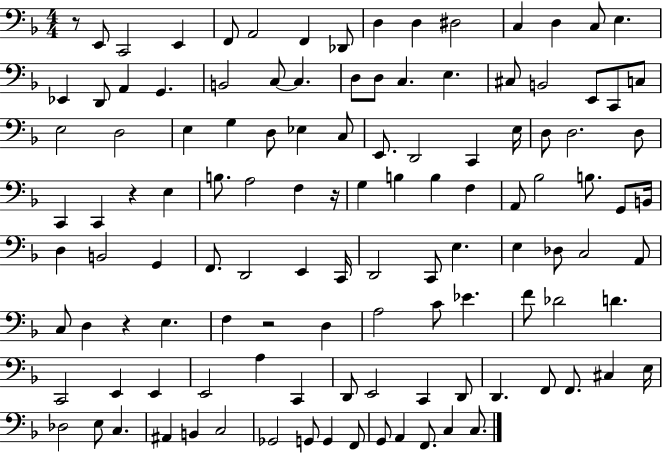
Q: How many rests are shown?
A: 5